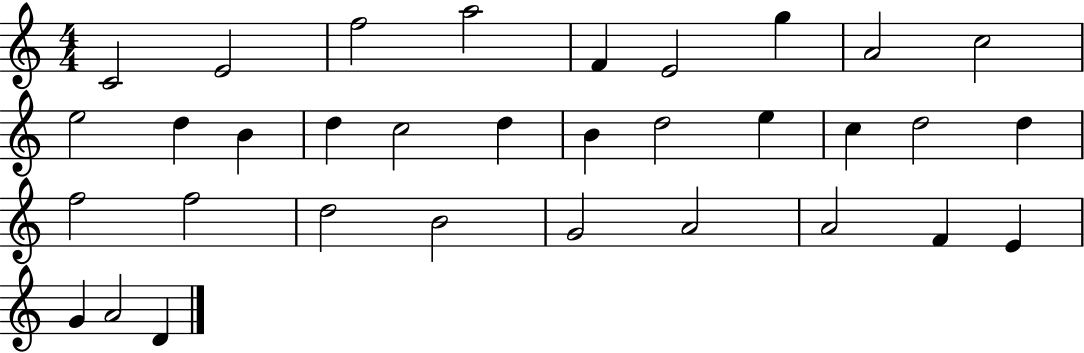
X:1
T:
M:4/4
L:1/8
K:C
C4 E4 | f4 a4 | F2 E4 g2 | A4 c4 |
e4 d2 B2 | d2 c4 d2 | B2 d4 e2 | c2 d4 d2 |
f4 f4 | d4 B4 | G4 A4 | A4 F2 E2 |
G2 A4 D2 |]